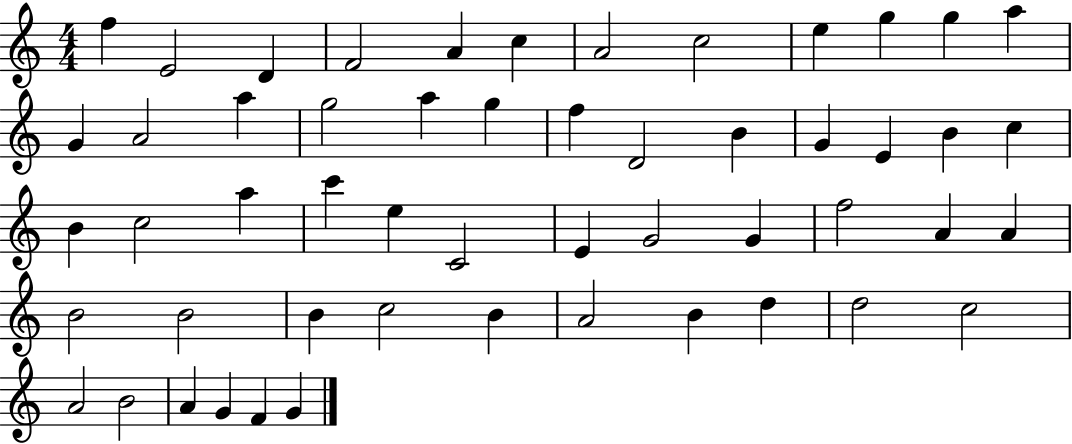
X:1
T:
M:4/4
L:1/8
K:C
f2 E4 D2 | F4 A2 c2 | A4 c4 | e2 g2 g2 a2 |
G2 A4 a2 | g4 a2 g2 | f2 D4 B2 | G2 E2 B2 c2 |
B2 c4 a2 | c'2 e2 C4 | E2 G4 G2 | f4 A2 A2 |
B4 B4 | B2 c4 B2 | A4 B2 d2 | d4 c4 |
A4 B4 | A2 G2 F2 G2 |]